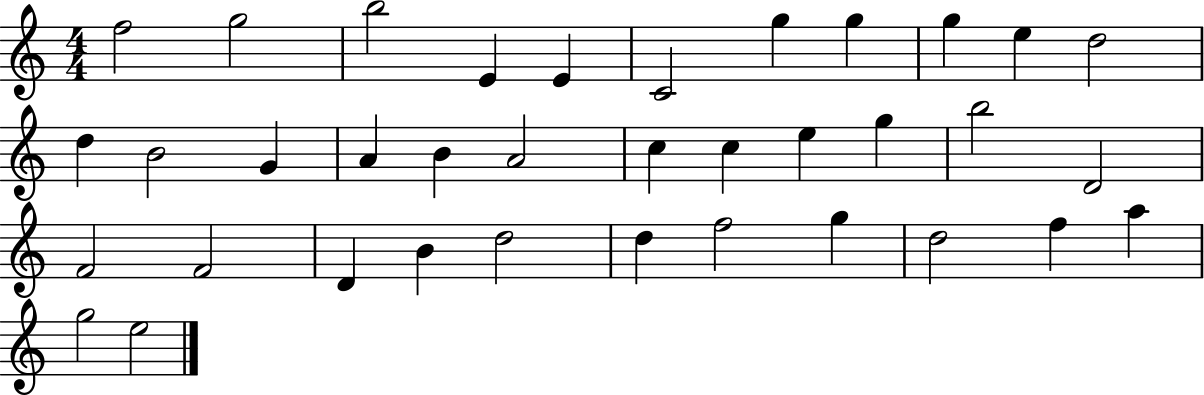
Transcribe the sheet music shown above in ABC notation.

X:1
T:
M:4/4
L:1/8
K:C
f4 g4 | b4 E2 E2 | C4 g2 g2 | g2 e2 d4 |
d2 B4 G2 | A2 B2 A4 | c2 c2 e2 g2 | b4 D4 |
F4 F4 | D2 B2 d4 | d2 f4 g2 | d4 f2 a2 |
g4 e4 |]